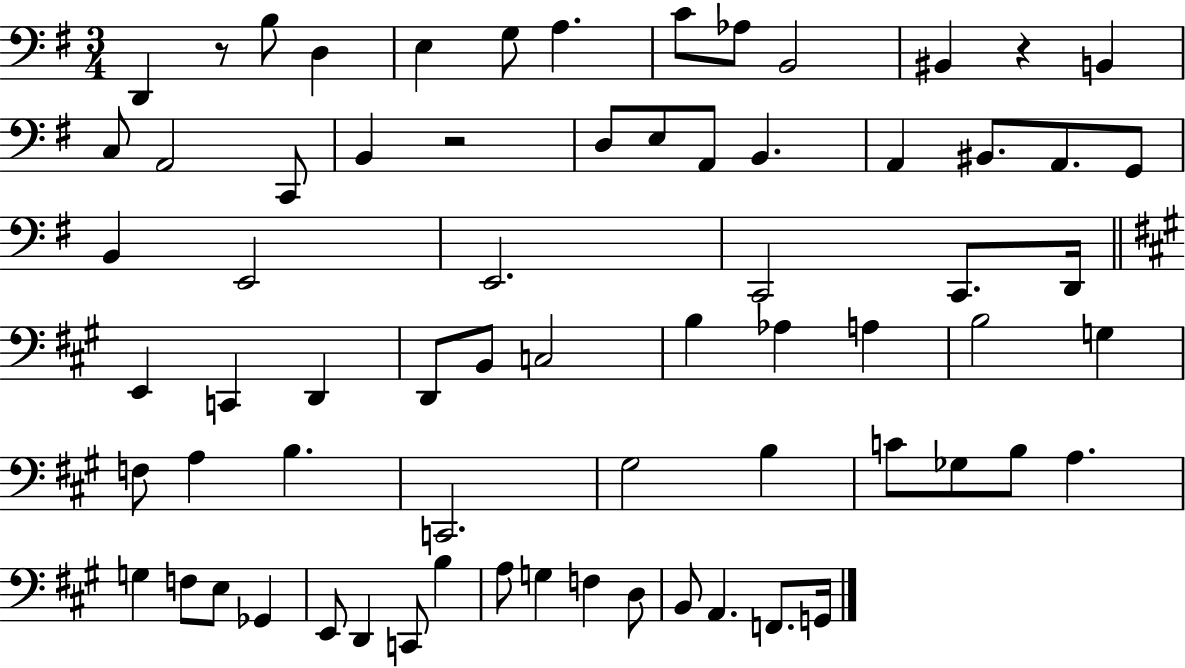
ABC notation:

X:1
T:
M:3/4
L:1/8
K:G clef=bass
D,,2 z B, D,2 | E,2 G, A,3 | C _A, B,,4 | ^B,,2 z2 =B,,2 |
C, A,,4 C,, | B,,2 z4 | D, E, A,, B,,3 | A,,2 ^B,,3/2 A,,3/2 G,, |
B,,2 E,,4 | E,,6 | C,,4 C,,3/2 D,,/2 ||
K:A clef=bass
E,,2 =C,,2 D,,2 | D,, B,, =C,4 | B,2 _A,2 =A,2 | B,4 =G,2 |
=F, A,2 B,3 | =C,,6 | G,4 B,2 | =C _G, B, A,3 |
=G,2 =F, E, _G,,2 | E,, D,,2 =C,, B,2 | A, =G,2 =F,2 D, | B,, A,,3 =F,,3/2 =G,,/2 |]